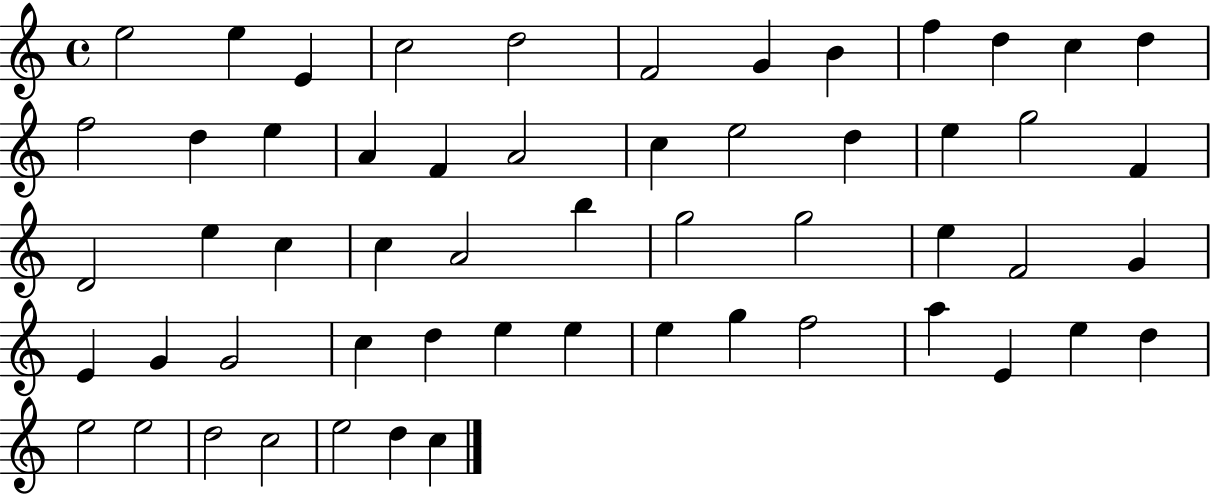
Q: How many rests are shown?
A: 0